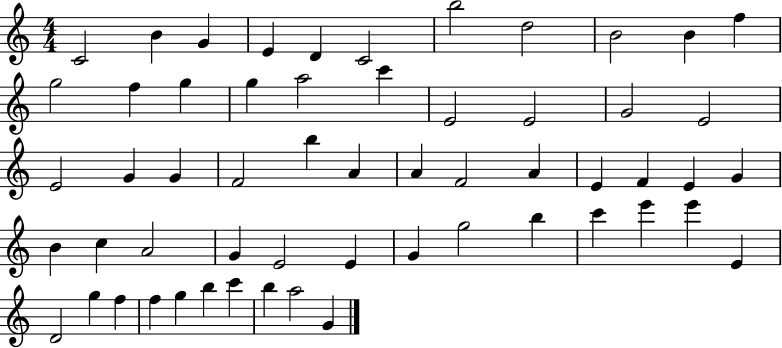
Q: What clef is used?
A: treble